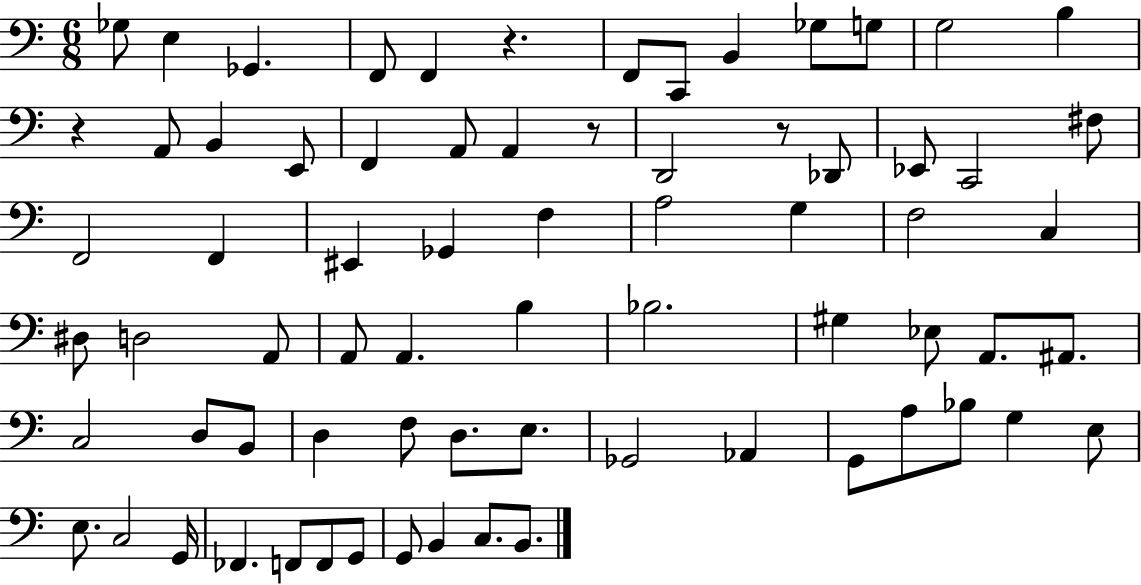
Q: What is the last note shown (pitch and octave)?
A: B2